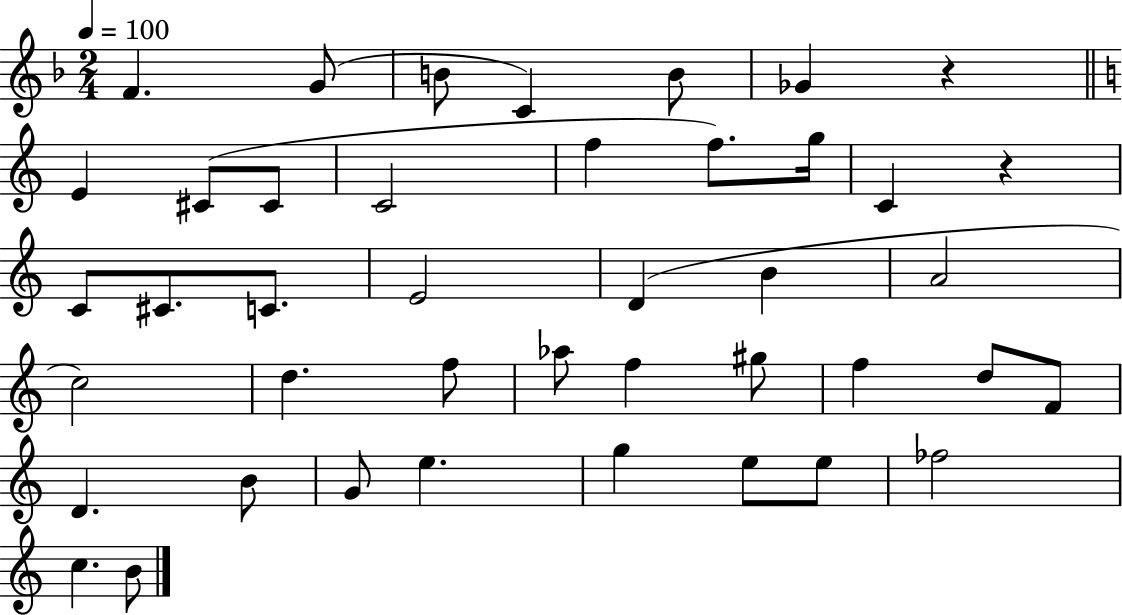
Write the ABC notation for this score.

X:1
T:
M:2/4
L:1/8
Q:1/4=100
K:F
F3 (G | =B C2) =B | _G2 z2 ||
K:Am
E2 (^C ^C | C4 | f2 f3/2) g/2 | C2 z2 |
C ^C3/2 =C3/2 | E4 | (D2 B2 | A4 |
c4) | d3 f | _a f2 ^g | f2 d F |
D3 B | G e3 | g2 e e | _f4 |
c3 B |]